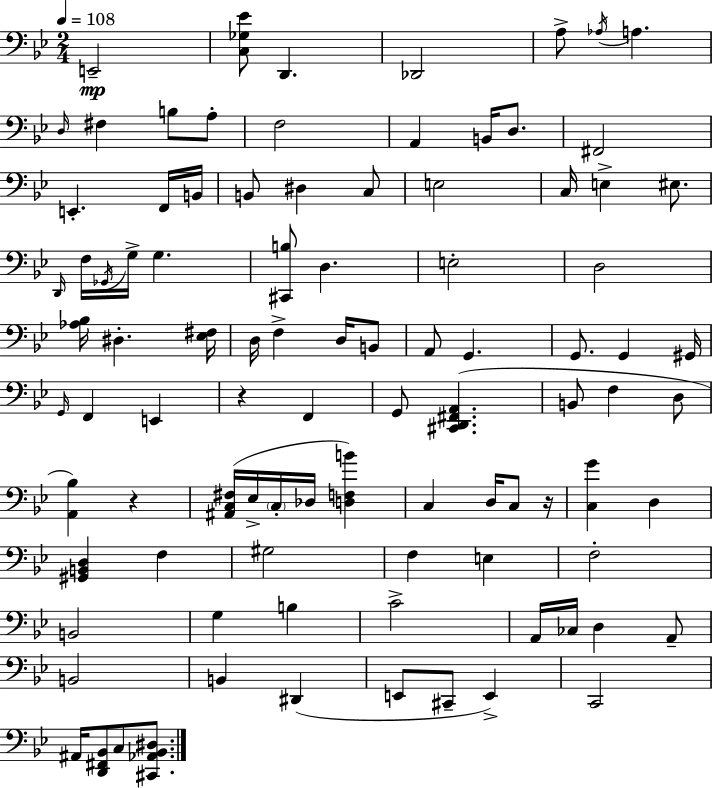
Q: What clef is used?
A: bass